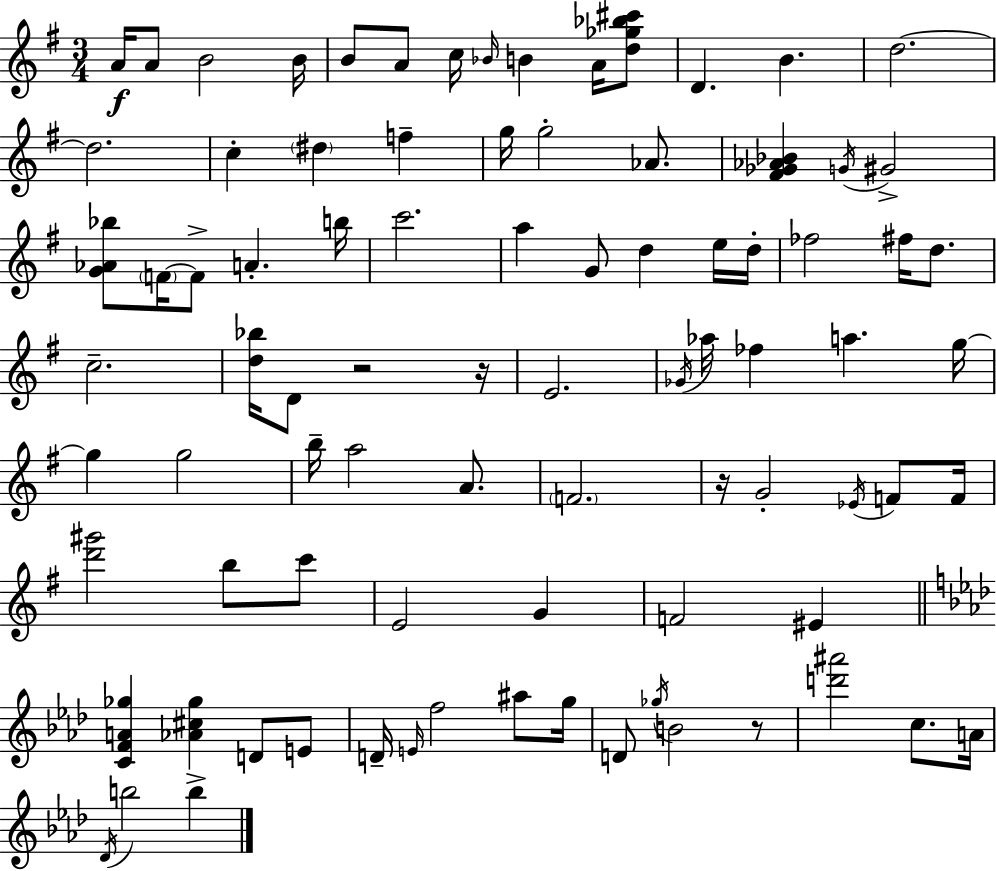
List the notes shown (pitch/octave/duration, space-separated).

A4/s A4/e B4/h B4/s B4/e A4/e C5/s {Bb4/s} B4/q A4/s [D5,Gb5,Bb5,C#6]/e D4/q. B4/q. D5/h. D5/h. C5/q D#5/q F5/q G5/s G5/h Ab4/e. [F#4,Gb4,Ab4,Bb4]/q {G4/s} G#4/h [G4,Ab4,Bb5]/e F4/s F4/e A4/q. B5/s C6/h. A5/q G4/e D5/q E5/s D5/s Fb5/h F#5/s D5/e. C5/h. [D5,Bb5]/s D4/e R/h R/s E4/h. {Gb4/s} Ab5/s Fb5/q A5/q. G5/s G5/q G5/h B5/s A5/h A4/e. F4/h. R/s G4/h {Eb4/s} F4/e F4/s [D6,G#6]/h B5/e C6/e E4/h G4/q F4/h E#4/q [C4,F4,A4,Gb5]/q [Ab4,C#5,Gb5]/q D4/e E4/e D4/s {E4/s} F5/h A#5/e G5/s D4/e {Gb5/s} B4/h R/e [D6,A#6]/h C5/e. A4/s {Db4/s} B5/h B5/q